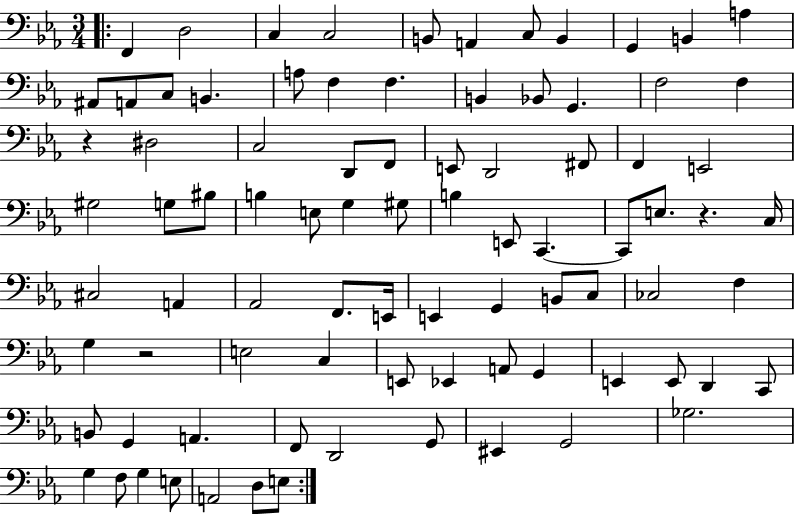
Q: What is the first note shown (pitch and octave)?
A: F2